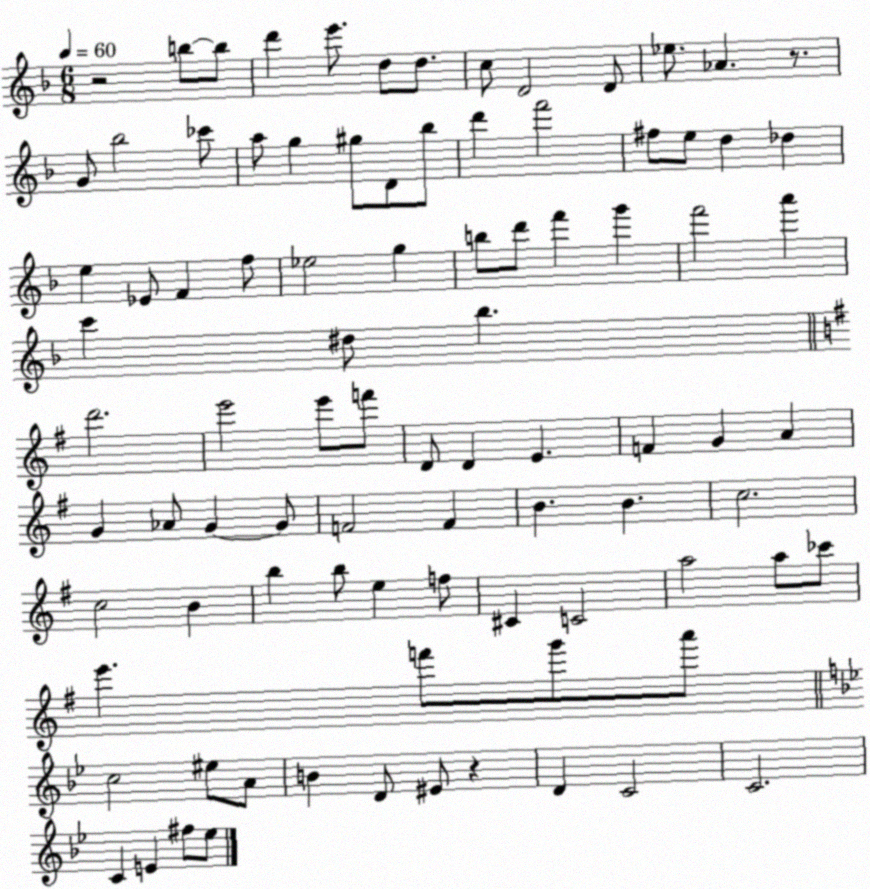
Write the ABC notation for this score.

X:1
T:
M:6/8
L:1/8
Q:1/4=60
K:F
z4 =b- =b | d'2 e'3/2 d d3/2 | c D4 D | _e3/2 _A3 z3/2 |
G b4 _c' | a g2 ^g D b | d'2 f'4 | ^f e d2 _d2 |
e2 _E F2 f | _e4 g2 | =b d' f'2 g'2 | f'4 a'2 |
c'2 ^d b3 ||
K:G
d'6 | e'4 e' =f' | D D2 E3 | =F2 G2 A2 |
G2 _A G2- G | =F4 =F2 | B3 B3 | c6 |
c4 B2 | b2 b e2 =f | ^C2 =C4 | a4 a _c' |
e'3 =f' g' a' ||
K:Bb
c4 ^e A | =B2 D ^E z2 | D2 C4 | C6 |
C2 =E2 ^f _e |]